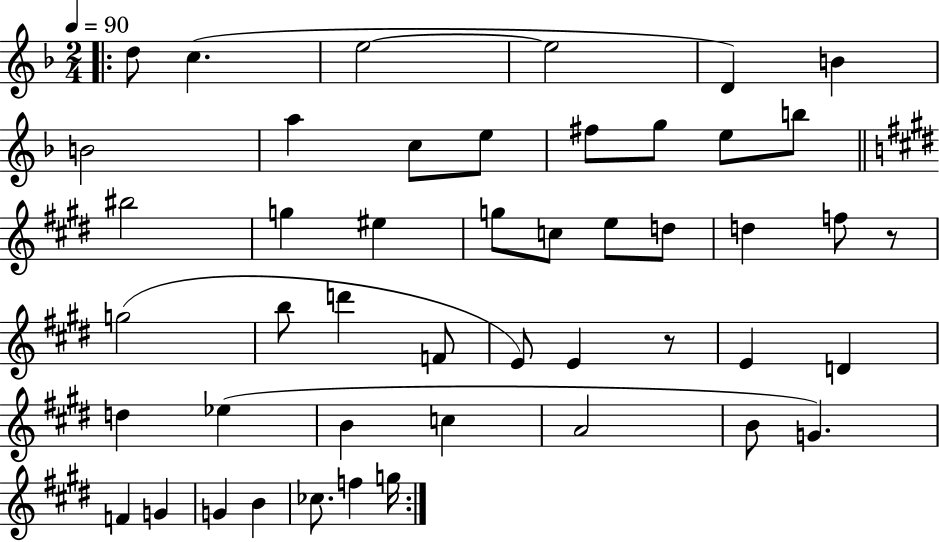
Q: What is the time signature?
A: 2/4